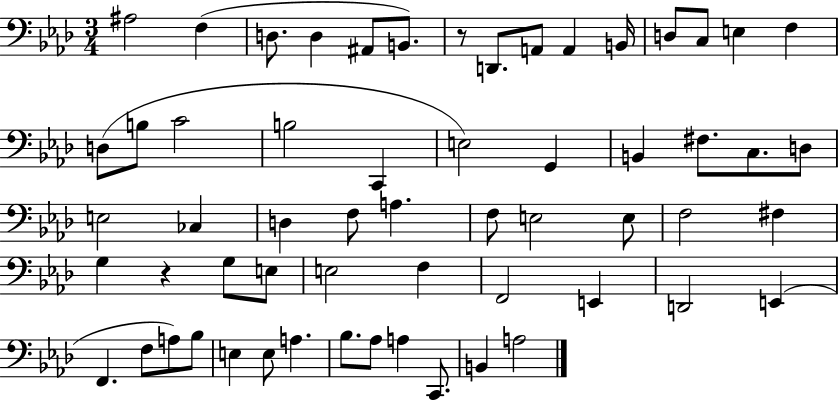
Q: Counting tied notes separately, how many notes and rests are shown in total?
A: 59